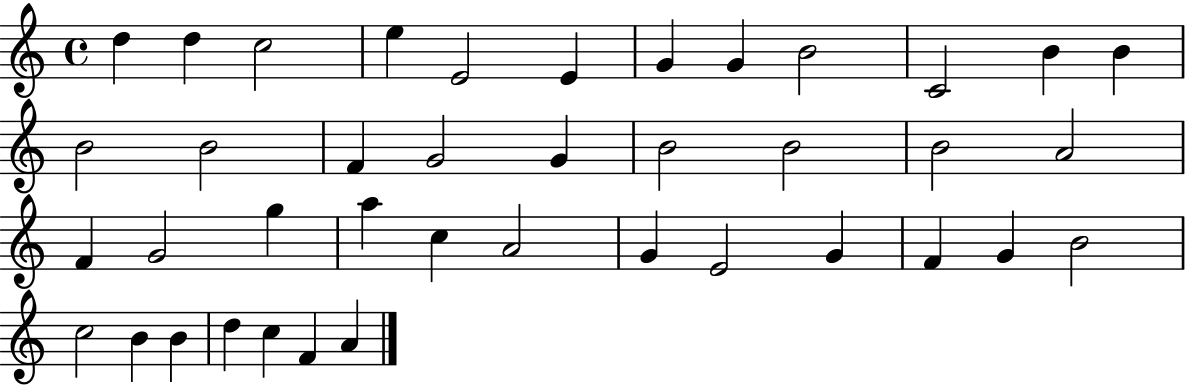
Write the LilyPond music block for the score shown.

{
  \clef treble
  \time 4/4
  \defaultTimeSignature
  \key c \major
  d''4 d''4 c''2 | e''4 e'2 e'4 | g'4 g'4 b'2 | c'2 b'4 b'4 | \break b'2 b'2 | f'4 g'2 g'4 | b'2 b'2 | b'2 a'2 | \break f'4 g'2 g''4 | a''4 c''4 a'2 | g'4 e'2 g'4 | f'4 g'4 b'2 | \break c''2 b'4 b'4 | d''4 c''4 f'4 a'4 | \bar "|."
}